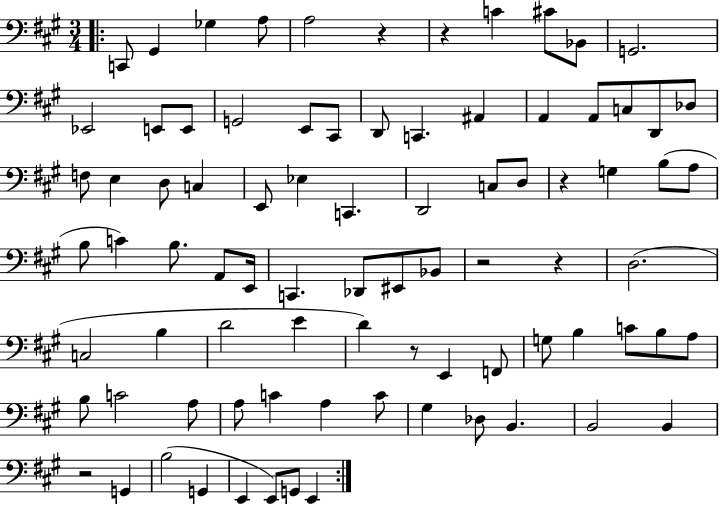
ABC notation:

X:1
T:
M:3/4
L:1/8
K:A clef=bass
|: =C,, G,,2 _G,2 A, | A,4 z2 | z2 =C2 ^C _B,, | =G,,6 |
_E,,4 =E,, =E,, | =G,,4 E,, C,, | D,, =C,,3 ^A,,2 | A,,2 A,, =C, D,, _D, |
=F, E,2 D, =C,2 | E,, _E,2 =C,,3 | D,,4 =C, D, | z2 =G,2 (B, A, |
B, =C2) B,3/2 A,, E,,/2 | =C,,3 _D,, ^E,, _B,, | z4 z2 | (D,6 |
=C,4 B,2 | D4 E2 | D2) z E,,2 =F,, | =G, B,2 =C B, A, |
B, =C4 A, | A, =C2 A,2 =C | G,2 _D, B,,3 | B,,4 B,,2 |
z4 =G,,2 | (B,4 =G,,2 | E,,2 E,,) =G,, E,,2 :|